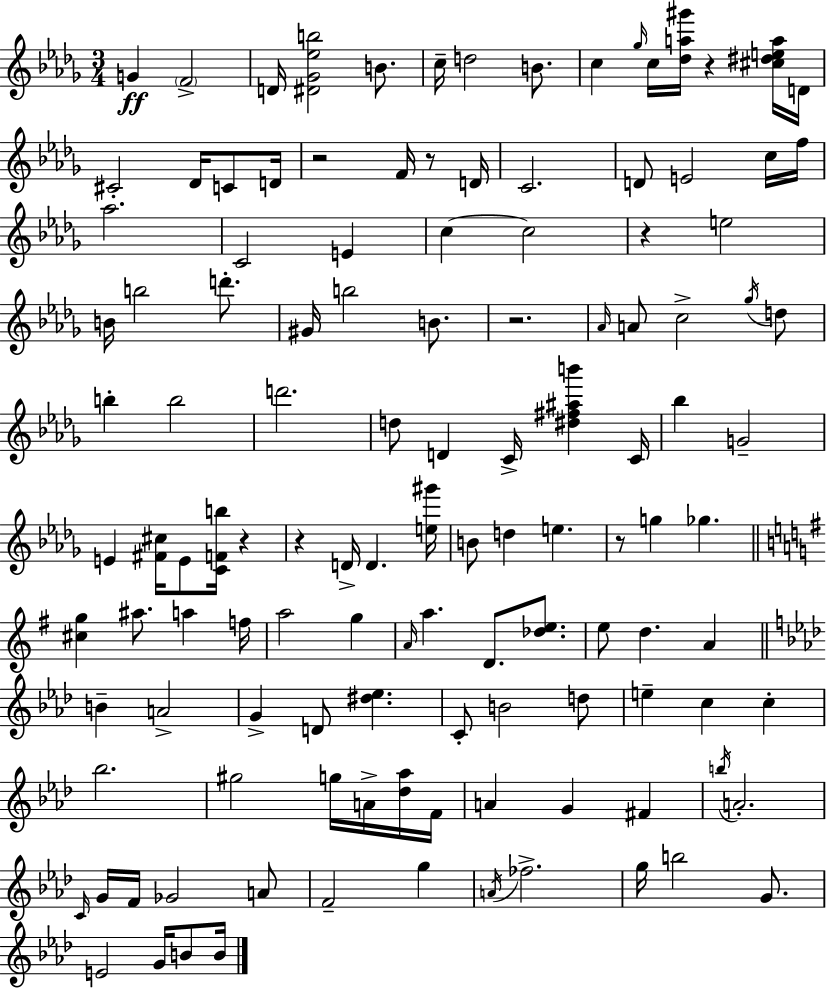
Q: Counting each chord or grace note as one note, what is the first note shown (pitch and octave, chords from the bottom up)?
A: G4